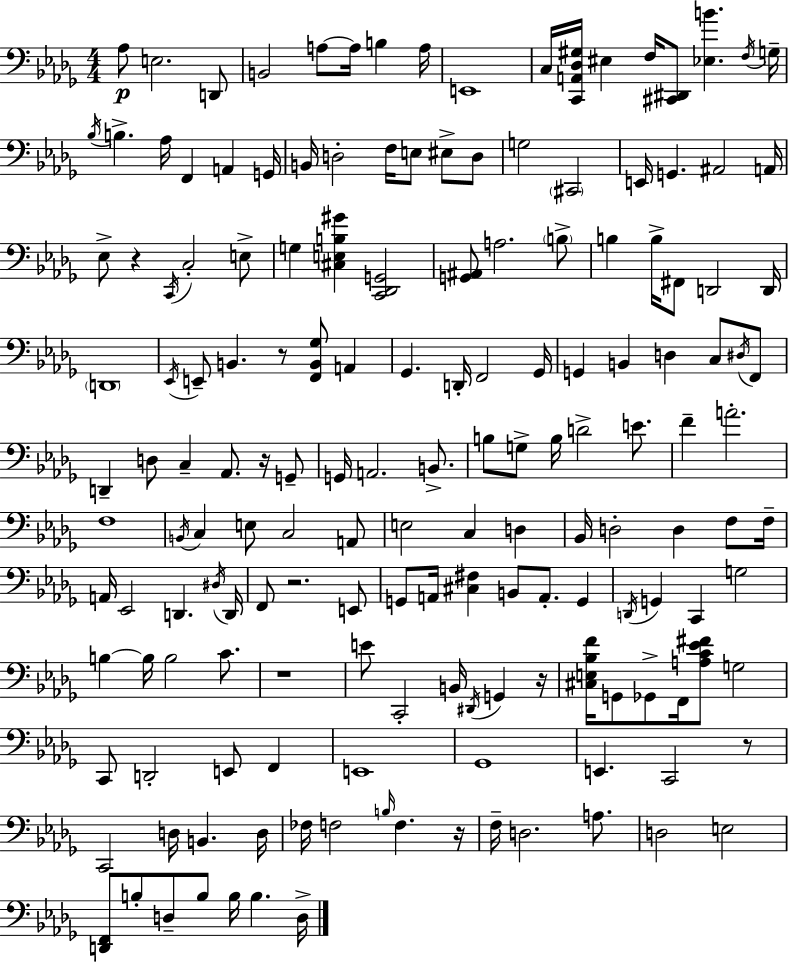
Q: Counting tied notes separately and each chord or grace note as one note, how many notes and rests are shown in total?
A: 163